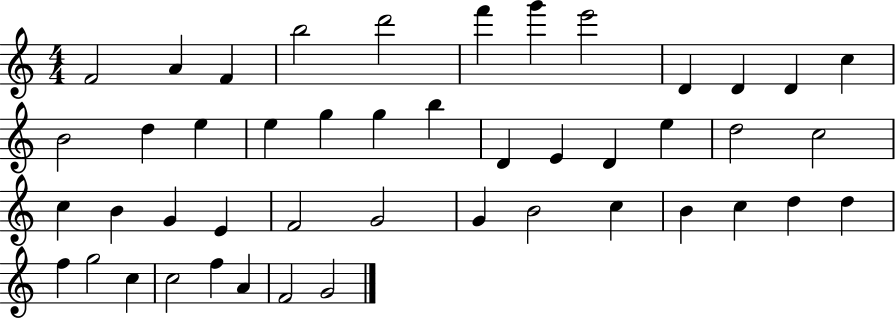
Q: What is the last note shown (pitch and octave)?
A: G4